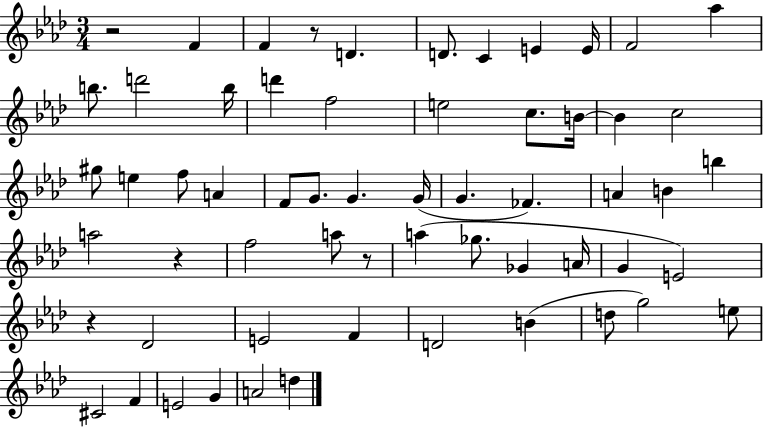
X:1
T:
M:3/4
L:1/8
K:Ab
z4 F2 | F2 z =D3 | =D3/2 C2 =E2 =E/2 | F4 a2 |
=b3/2 =d'4 =b/2 | =d'2 f4 | =e4 c3/2 =B/2- | =B2 c4 |
^g =e2 f =A2 | F G3/2 G3 (G/2 | G3 _F3) | =A2 =B2 =b2 |
=a4 z2 | f4 =a z | (=a2 _g3/2 _G2 =A/2 | G2 =E4) |
z2 D4 | =E4 F2 | =D4 (=B2 | =d g4) =e |
^C4 F2 | =E4 G2 | =A4 =d2 |]